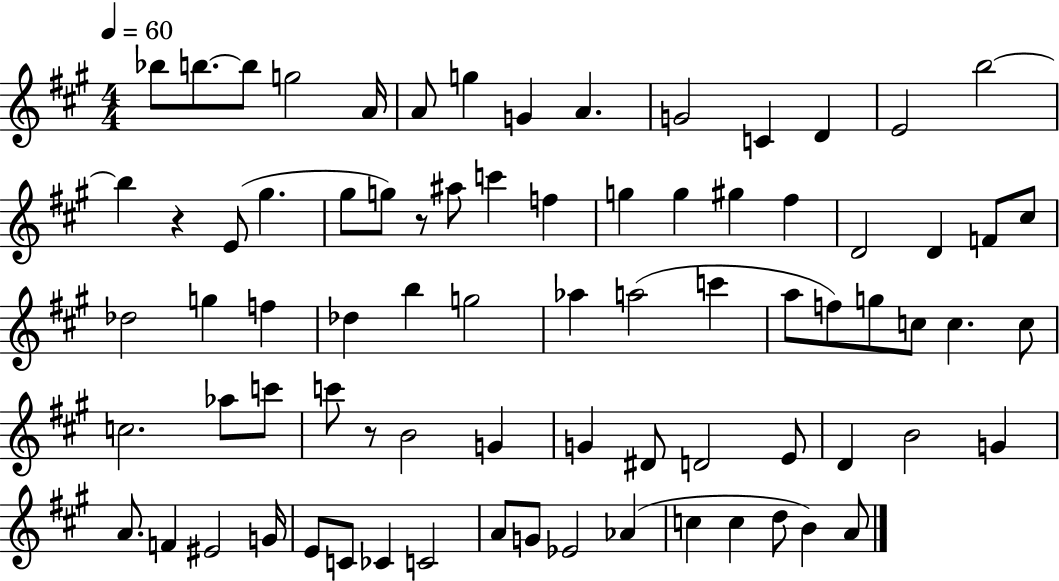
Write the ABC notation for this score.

X:1
T:
M:4/4
L:1/8
Q:1/4=60
K:A
_b =b3/2- =b =g4 A/2 | A =g2 =G2 A3 | =G4 =C2 D2 | E4 b4- |
b2 z2 (E g3 | g =g) z ^a =c'2 =f2 | =g2 =g2 ^g2 f2 | D4 D2 =F c |
_d4 =g2 =f2 | _d2 b2 =g4 | _a2 (=a4 =c'2 | a =f) =g =c =c3 =c |
=c6 _a =c' | =c' z B4 =G2 | =G2 ^D =D4 E | D2 B4 =G2 |
A3/2 =F2 ^E4 =G/2 | E =C _C2 =C4 | A =G _E4 (_A2 | =c2 =c2 d B2) A |]